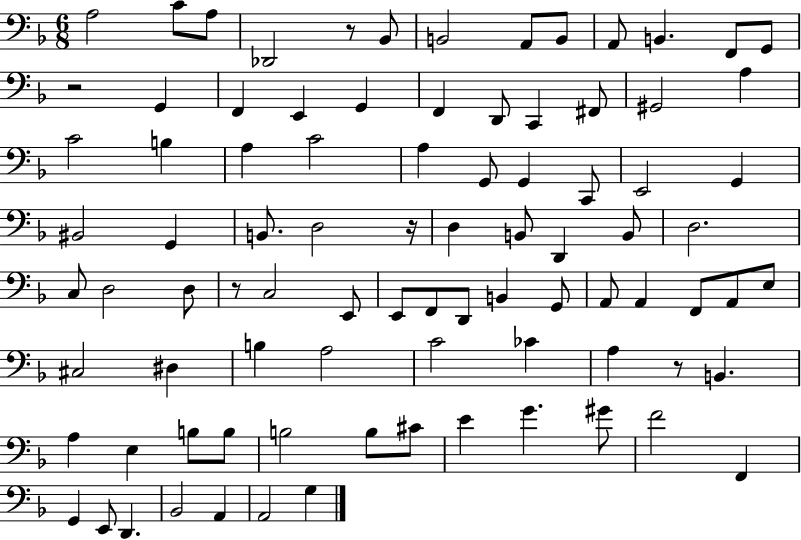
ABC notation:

X:1
T:
M:6/8
L:1/8
K:F clef=bass
A,4 C A, | _D,,4 z B,, | =B,,4 A,, =B,, | A,, =B,,3 F,, G,, |
z4 G,,2 | F,,2 E,,2 G,,2 | F,,2 D,, C,,2 ^F,, | ^G,,4 A,2 |
C4 =B,2 | A,2 C4 | A,2 G,, G,,2 C,, | E,,4 G,,2 |
^B,,4 G,,2 | =B,,3/2 D,4 z/2 | D,2 =B,, D,,2 =B,, | D,6 |
C, D,4 D, | z C,4 E,, | E,, F,, D,, =B,,2 G,, | A,, A,,2 F,, A,, E, |
^C,4 ^D,2 | =B,2 A,4 | C4 _C2 | A,2 z =B,,3 |
A,2 E,2 =B, =B, | =B,4 =B, ^C | E2 G3 ^G | F4 F,,2 |
G,,2 E,, D,,3 | B,,4 A,,2 | A,,4 G,2 |]